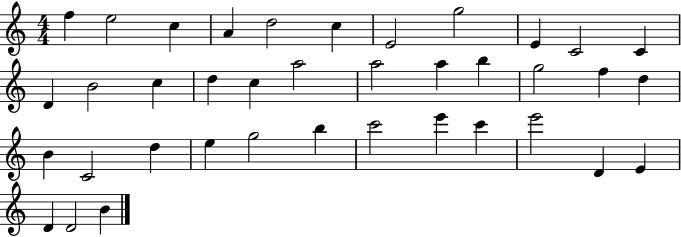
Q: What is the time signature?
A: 4/4